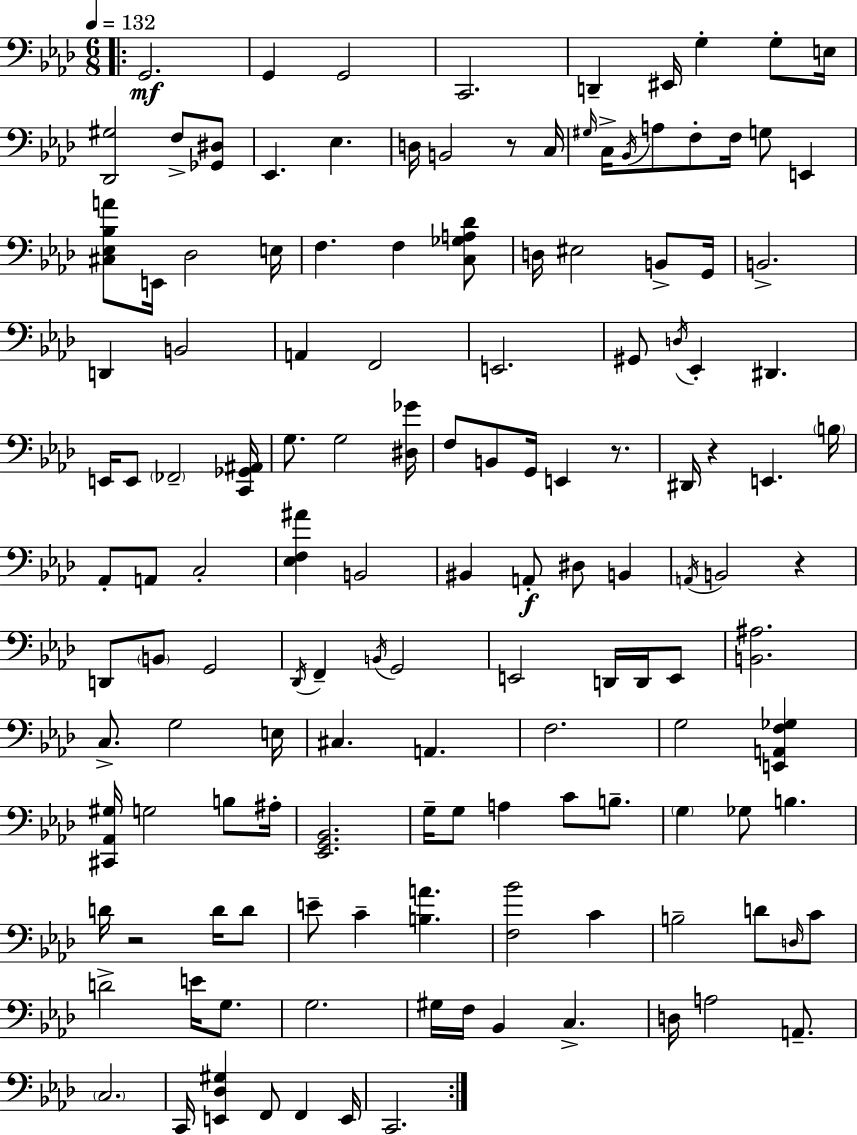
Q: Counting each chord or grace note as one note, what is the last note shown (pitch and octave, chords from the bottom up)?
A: C2